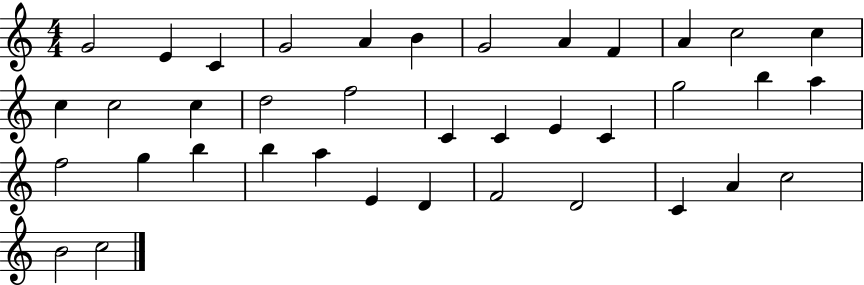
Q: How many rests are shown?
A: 0